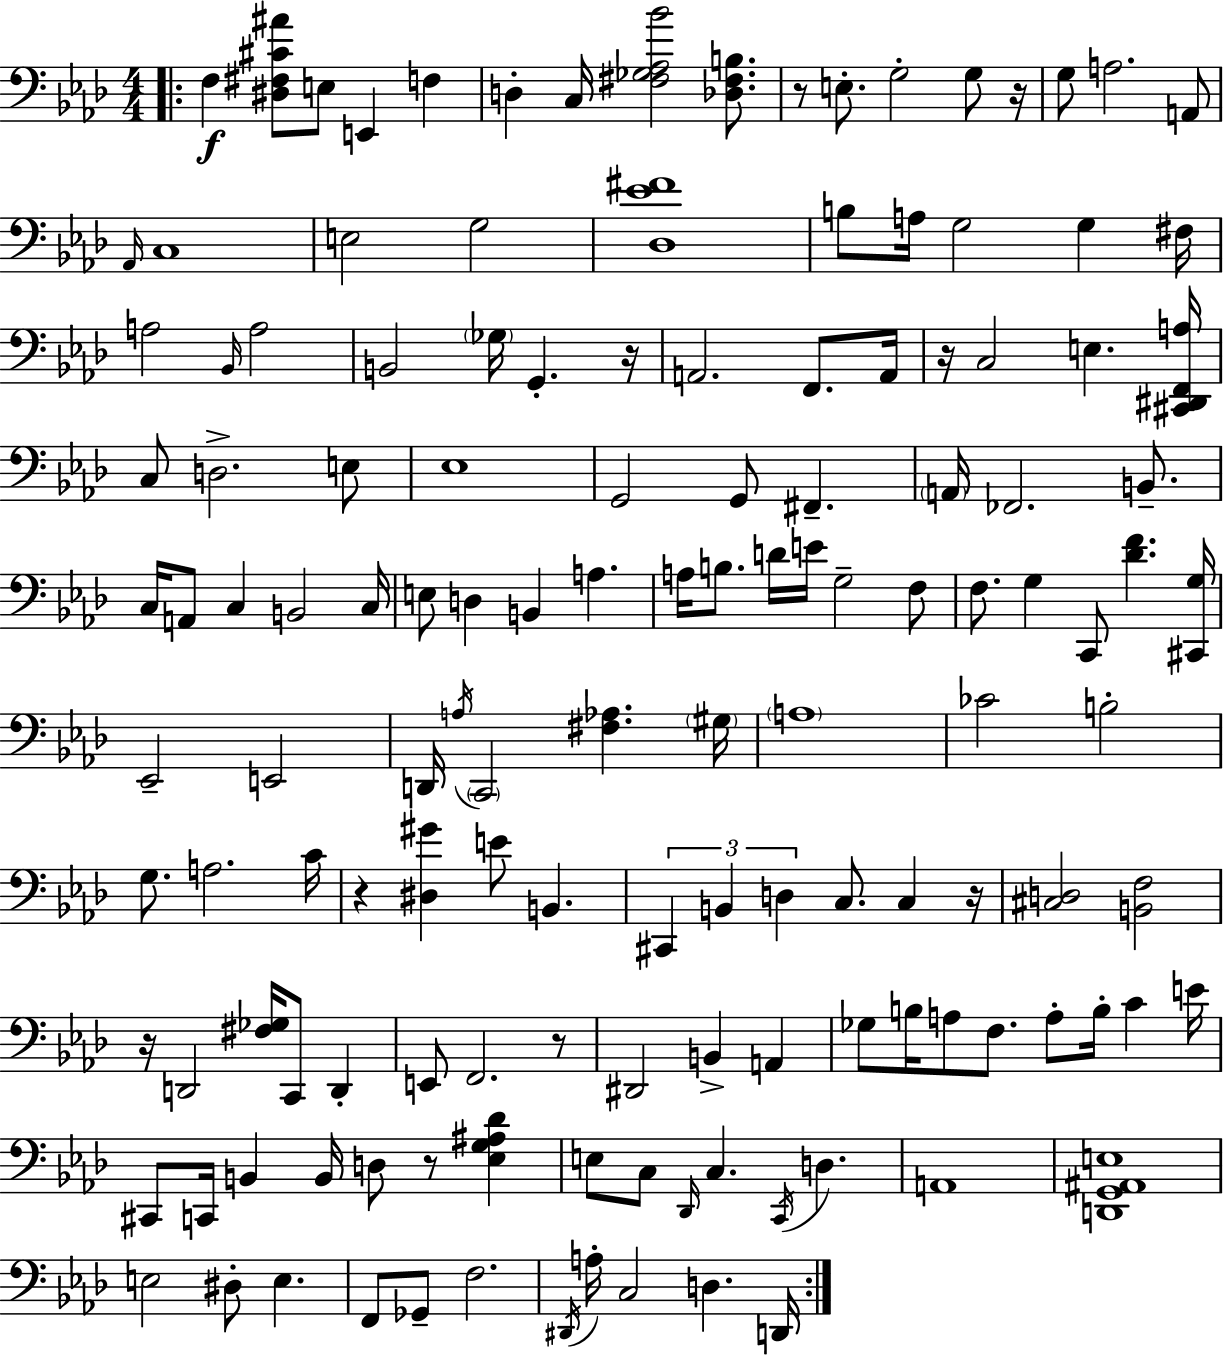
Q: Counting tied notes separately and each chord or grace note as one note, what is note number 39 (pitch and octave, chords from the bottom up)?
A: D3